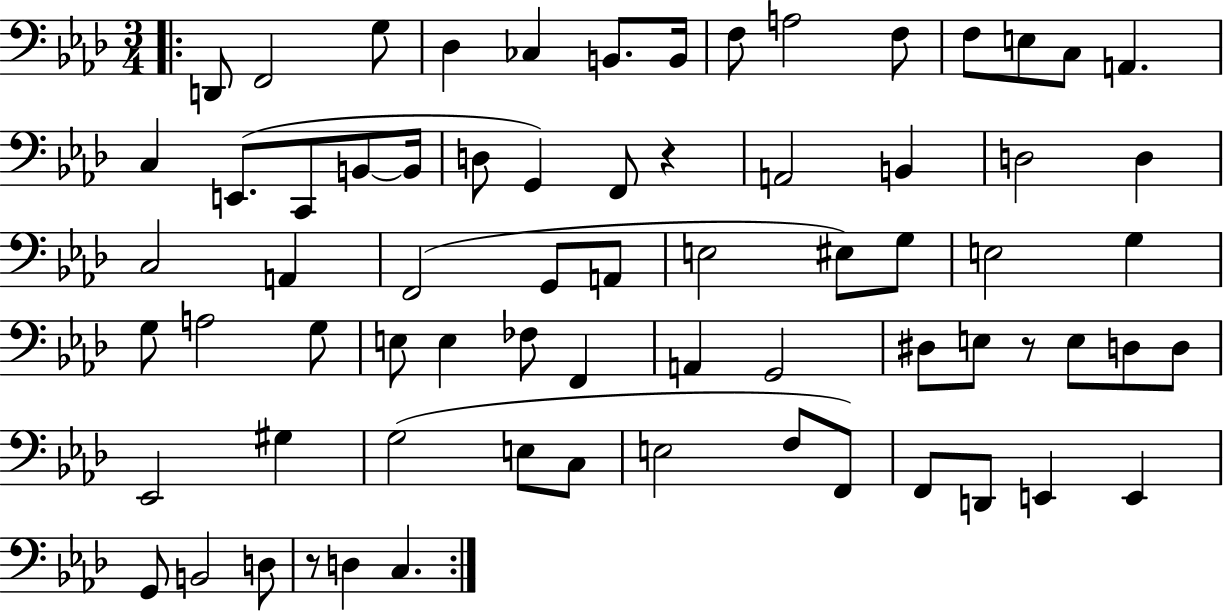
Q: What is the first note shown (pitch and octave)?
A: D2